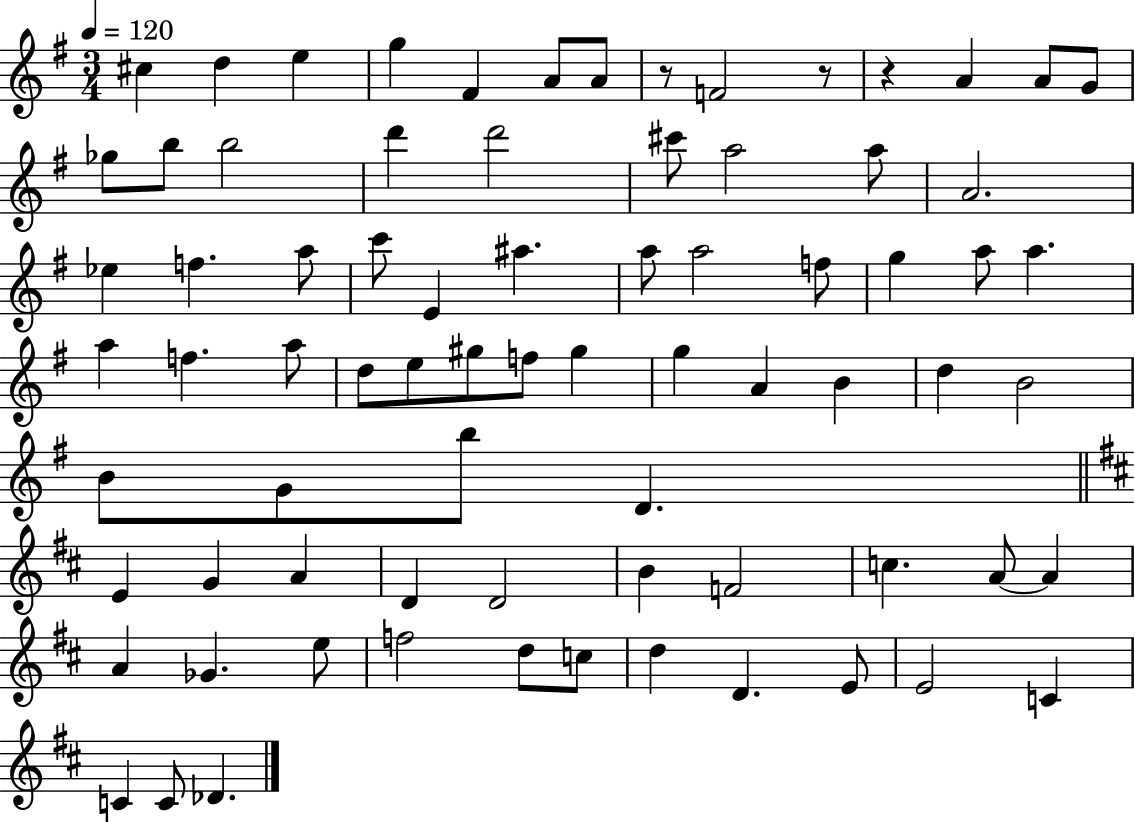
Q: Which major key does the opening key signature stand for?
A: G major